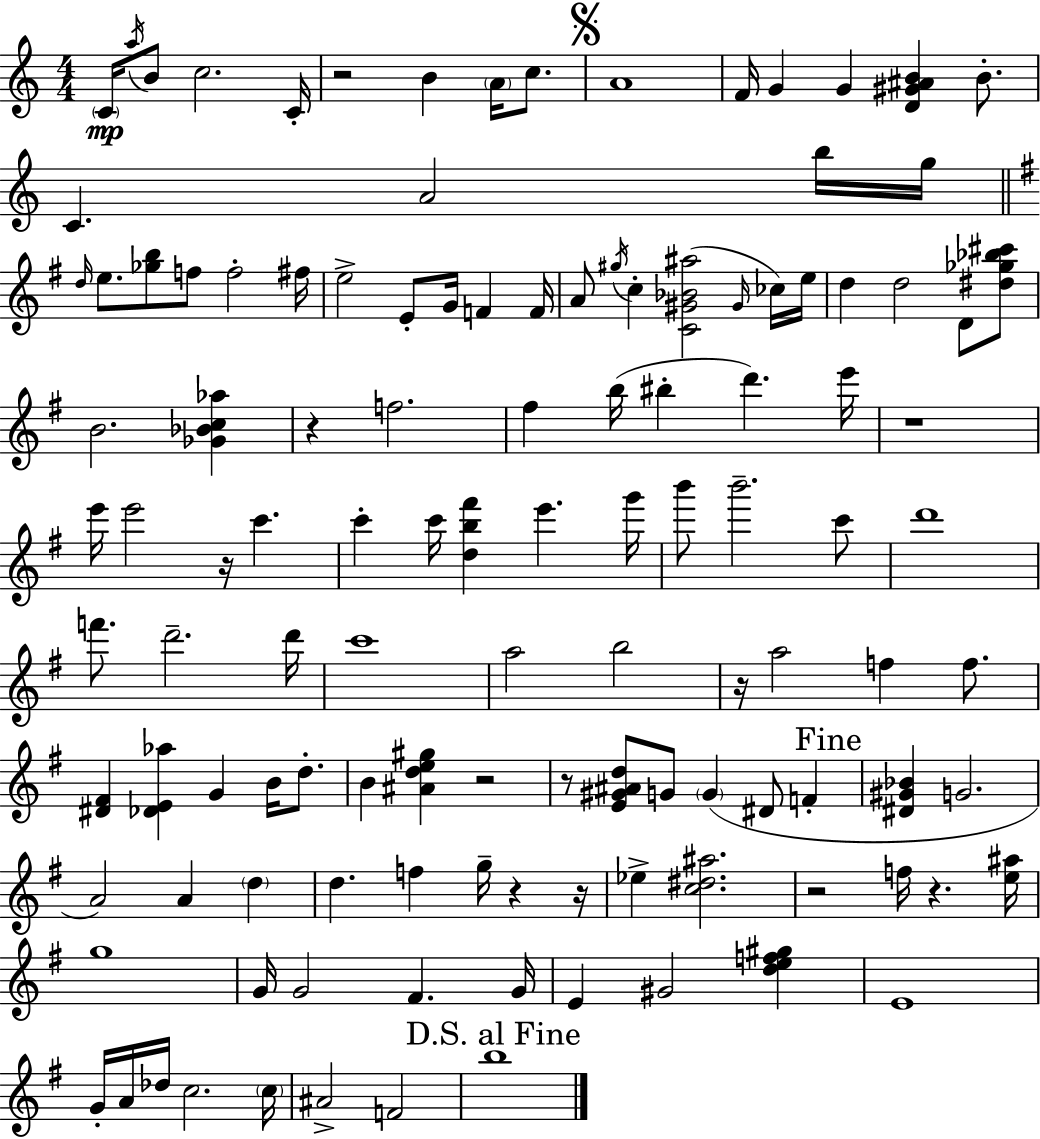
{
  \clef treble
  \numericTimeSignature
  \time 4/4
  \key c \major
  \parenthesize c'16\mp \acciaccatura { a''16 } b'8 c''2. c'16-. | r2 b'4 \parenthesize a'16 c''8. | \mark \markup { \musicglyph "scripts.segno" } a'1 | f'16 g'4 g'4 <d' gis' ais' b'>4 b'8.-. | \break c'4. a'2 b''16 g''16 | \bar "||" \break \key g \major \grace { d''16 } e''8. <ges'' b''>8 f''8 f''2-. fis''16 | e''2-> e'8-. g'16 f'4 f'16 | a'8 \acciaccatura { gis''16 } c''4-. <c' gis' bes' ais''>2( \grace { gis'16 } ces''16) e''16 | d''4 d''2 d'8 <dis'' ges'' bes'' cis'''>8 | \break b'2. <ges' bes' c'' aes''>4 | r4 f''2. | fis''4 b''16( bis''4-. d'''4.) e'''16 | r1 | \break e'''16 e'''2 r16 c'''4. | c'''4-. c'''16 <d'' b'' fis'''>4 e'''4. g'''16 | b'''8 b'''2.-- c'''8 | d'''1 | \break f'''8. d'''2.-- d'''16 | c'''1 | a''2 b''2 | r16 a''2 f''4 f''8. | \break <dis' fis'>4 <des' e' aes''>4 g'4 b'16 d''8.-. | b'4 <ais' d'' e'' gis''>4 r2 | r8 <e' gis' ais' d''>8 g'8 \parenthesize g'4( dis'8 f'4-. | \once \override Score.RehearsalMark.break-visibility = #begin-of-line-invisible \once \override Score.RehearsalMark.self-alignment-X = #RIGHT \mark "Fine" <dis' gis' bes'>4 g'2. | \break a'2) a'4 \parenthesize d''4 | d''4. f''4 g''16-- r4 r16 | ees''4-> <c'' dis'' ais''>2. | r2 f''16 r4. <e'' ais''>16 | \break g''1 | g'16 g'2 fis'4. g'16 | e'4 gis'2 <d'' e'' f'' gis''>4 | e'1 | \break g'16-. a'16 des''16 c''2. \parenthesize c''16 | ais'2-> f'2 | b''1 | \once \override Score.RehearsalMark.break-visibility = #begin-of-line-invisible \once \override Score.RehearsalMark.self-alignment-X = #RIGHT \mark "D.S. al Fine" \bar "|."
}